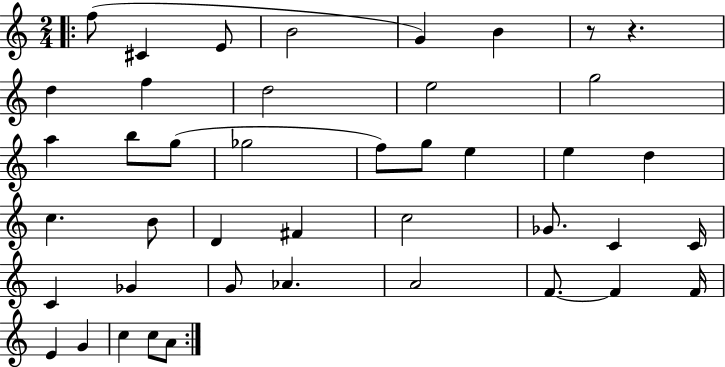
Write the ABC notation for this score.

X:1
T:
M:2/4
L:1/8
K:C
|: (f ^C2 E | B4 | G2) B2 | z z3 |
d2 f2 | d4 | e4 | g4 |
a2 b (g | _g4 | f) g e2 | e2 d2 |
c3 B | D2 ^F2 | c4 | _G3/2 C2 C/2 |
C2 _G2 | G _A3 | A4 | F3/2- F2 F/2 |
E2 G2 | c2 c A :|